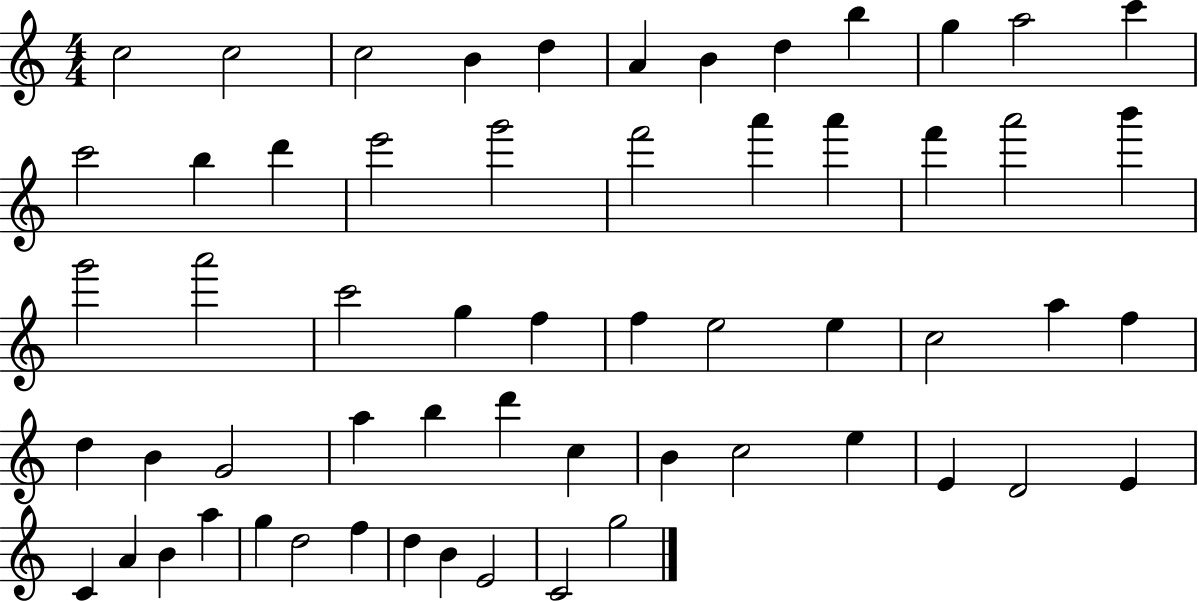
{
  \clef treble
  \numericTimeSignature
  \time 4/4
  \key c \major
  c''2 c''2 | c''2 b'4 d''4 | a'4 b'4 d''4 b''4 | g''4 a''2 c'''4 | \break c'''2 b''4 d'''4 | e'''2 g'''2 | f'''2 a'''4 a'''4 | f'''4 a'''2 b'''4 | \break g'''2 a'''2 | c'''2 g''4 f''4 | f''4 e''2 e''4 | c''2 a''4 f''4 | \break d''4 b'4 g'2 | a''4 b''4 d'''4 c''4 | b'4 c''2 e''4 | e'4 d'2 e'4 | \break c'4 a'4 b'4 a''4 | g''4 d''2 f''4 | d''4 b'4 e'2 | c'2 g''2 | \break \bar "|."
}